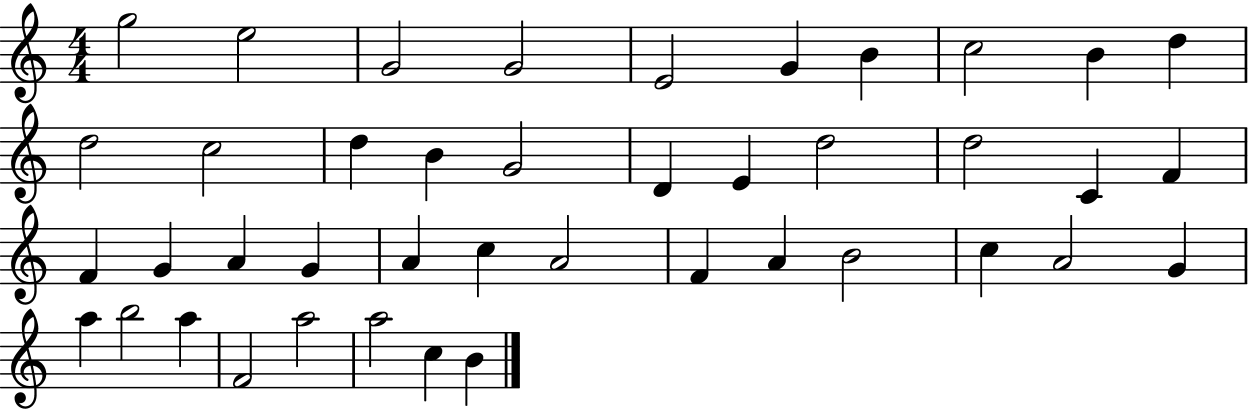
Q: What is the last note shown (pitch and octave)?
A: B4